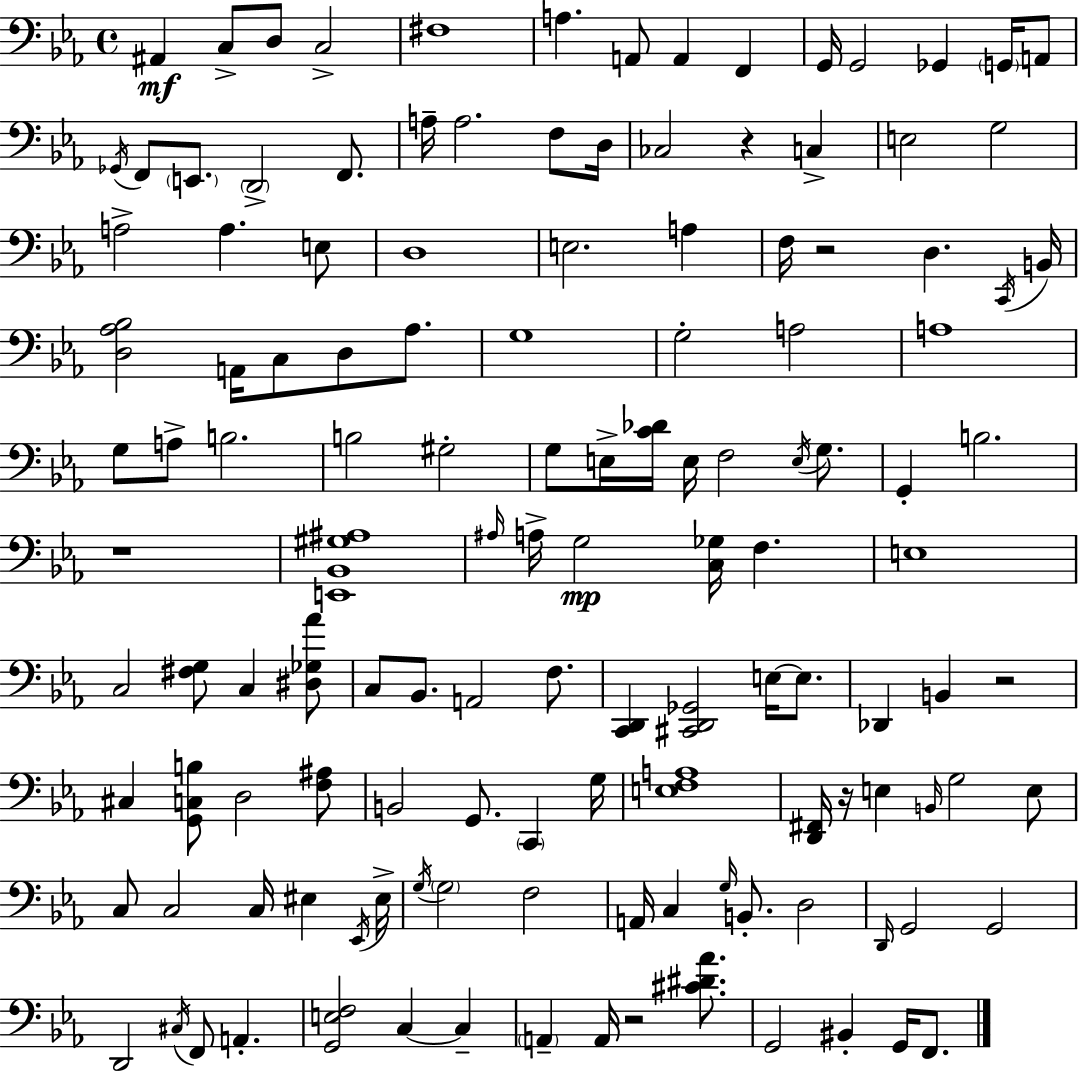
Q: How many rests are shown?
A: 6